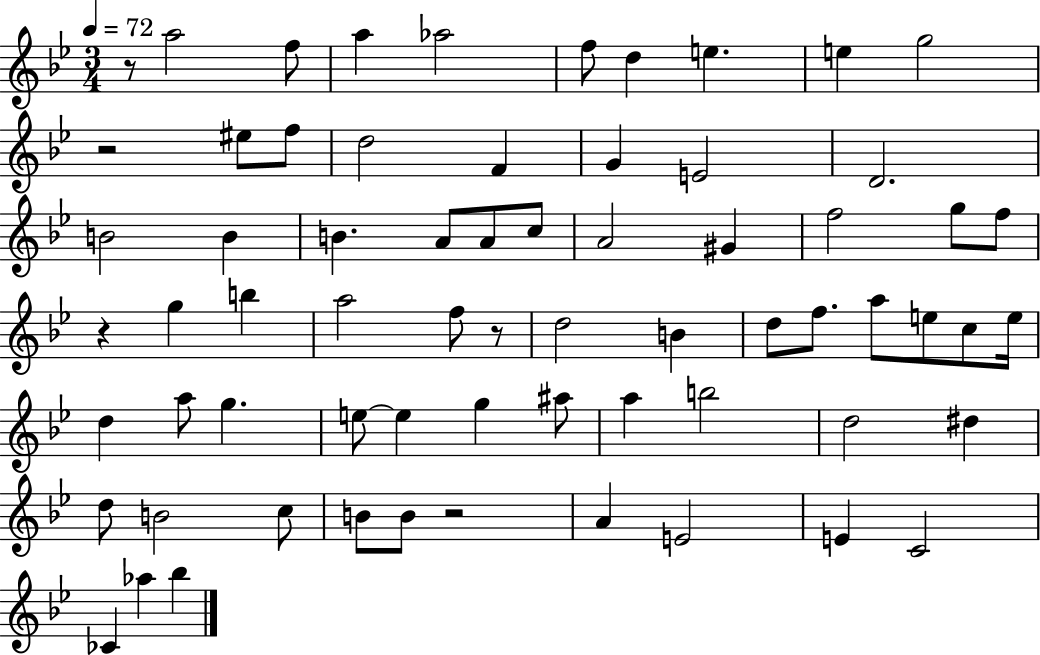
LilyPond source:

{
  \clef treble
  \numericTimeSignature
  \time 3/4
  \key bes \major
  \tempo 4 = 72
  r8 a''2 f''8 | a''4 aes''2 | f''8 d''4 e''4. | e''4 g''2 | \break r2 eis''8 f''8 | d''2 f'4 | g'4 e'2 | d'2. | \break b'2 b'4 | b'4. a'8 a'8 c''8 | a'2 gis'4 | f''2 g''8 f''8 | \break r4 g''4 b''4 | a''2 f''8 r8 | d''2 b'4 | d''8 f''8. a''8 e''8 c''8 e''16 | \break d''4 a''8 g''4. | e''8~ e''4 g''4 ais''8 | a''4 b''2 | d''2 dis''4 | \break d''8 b'2 c''8 | b'8 b'8 r2 | a'4 e'2 | e'4 c'2 | \break ces'4 aes''4 bes''4 | \bar "|."
}